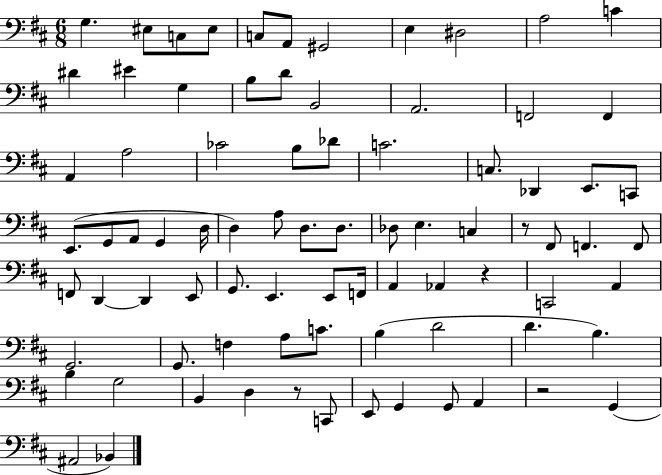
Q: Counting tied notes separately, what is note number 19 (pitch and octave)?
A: F2